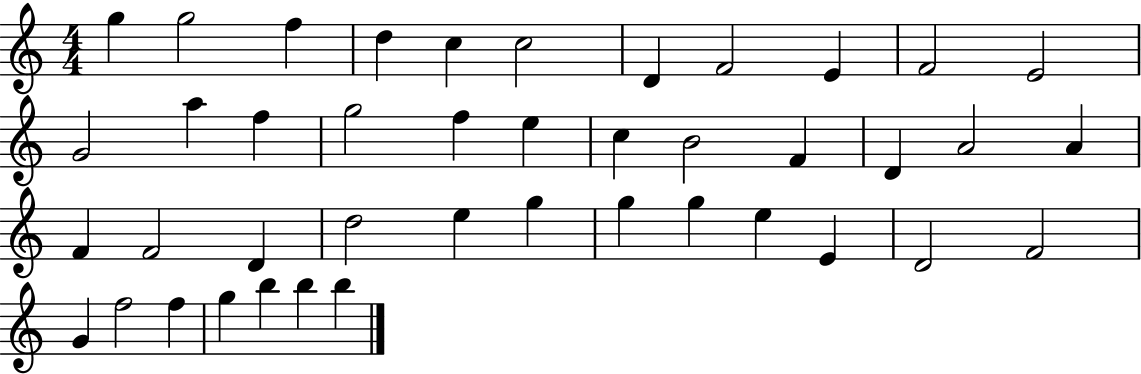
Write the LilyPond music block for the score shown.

{
  \clef treble
  \numericTimeSignature
  \time 4/4
  \key c \major
  g''4 g''2 f''4 | d''4 c''4 c''2 | d'4 f'2 e'4 | f'2 e'2 | \break g'2 a''4 f''4 | g''2 f''4 e''4 | c''4 b'2 f'4 | d'4 a'2 a'4 | \break f'4 f'2 d'4 | d''2 e''4 g''4 | g''4 g''4 e''4 e'4 | d'2 f'2 | \break g'4 f''2 f''4 | g''4 b''4 b''4 b''4 | \bar "|."
}